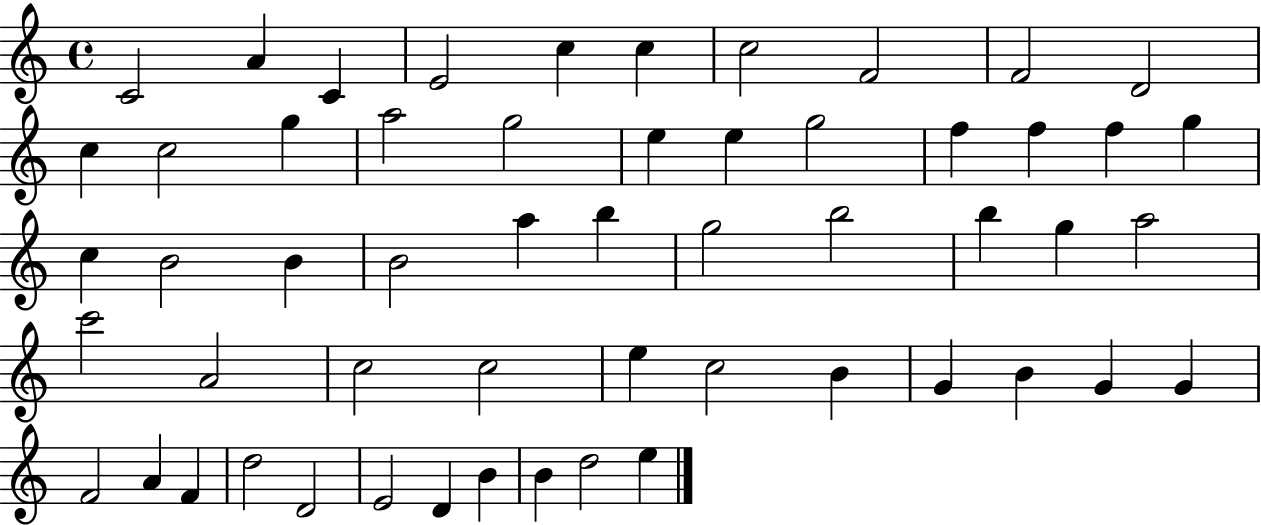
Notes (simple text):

C4/h A4/q C4/q E4/h C5/q C5/q C5/h F4/h F4/h D4/h C5/q C5/h G5/q A5/h G5/h E5/q E5/q G5/h F5/q F5/q F5/q G5/q C5/q B4/h B4/q B4/h A5/q B5/q G5/h B5/h B5/q G5/q A5/h C6/h A4/h C5/h C5/h E5/q C5/h B4/q G4/q B4/q G4/q G4/q F4/h A4/q F4/q D5/h D4/h E4/h D4/q B4/q B4/q D5/h E5/q